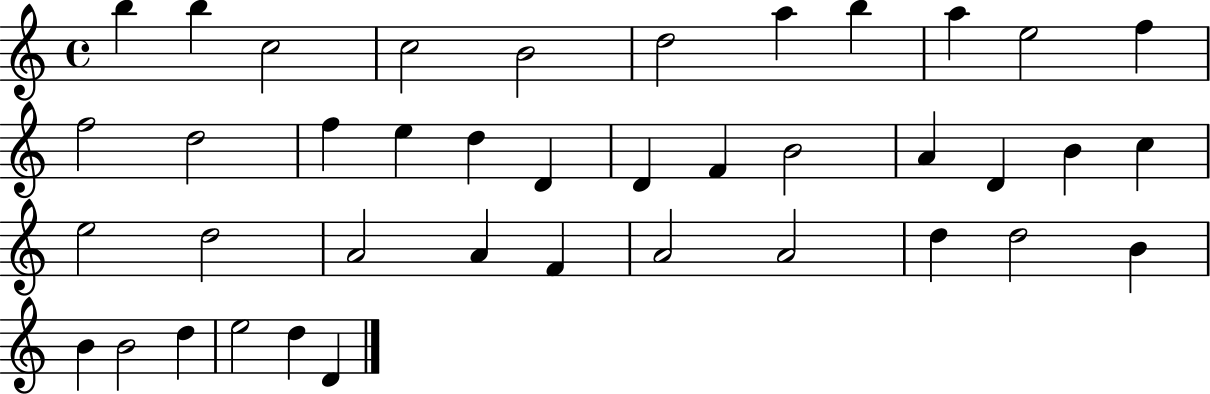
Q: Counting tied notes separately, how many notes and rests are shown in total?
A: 40